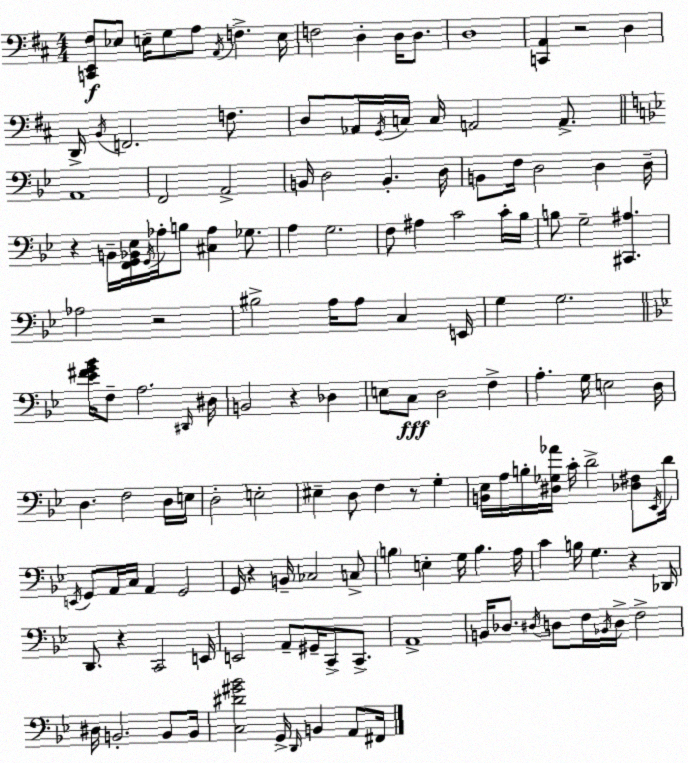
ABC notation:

X:1
T:
M:4/4
L:1/8
K:D clef=bass
!f![=C,,E,,F,] _E, !tenuto!=E,/2 G, A, {/A,,/2} !accent!=F,3 =E,/2 | =F,4 .D,2 D,/2 D,3/2 | D,8 | [=C,,A,,]2 z4 D,2 |
!accent!D,,/2 {/B,,/2} =F,,6 =F,3/2 | D, _A,,/2 {/G,,/2} =C,/2 =C,/2 =A,,4 !accent!=A,,3/2 ||
K:Bb clef=bass
A,,8 | F,,4 !accent!A,,4 | =B,,/2 D,4 .=B,,3 D,/2 | =B,, F,/2 D,4 D,2 !tenuto!D,/2 |
z2 !tenuto!=B,,/2 [F,,G,,_B,,E,]/2 {/G,,/2} ._A,/2 =B, [^C,_A,]2 _G,3/2 | A,2 G,6 | F, ^A,2 C4 .C/2 B,/2 | =B, !tenuto!G,4 [^C,,^A,]3 |
_A,4 z4 | !accent!^B,4 A,/2 A, C,2 =E,,/2 | G,2 G,6 ||
K:Gm clef=bass
[E^FGB]/2 !tenuto!=F, A,6 {^D,,/2} ^D,/2 | =B,,4 z2 _D,2 | =E, !fff!C, D,4 !accent!F,2 | .A,3 G,/2 =E,4 D,/2 |
D,3 F,4 D,/2 =E,/2 | .D,4 .=E,4 | !tenuto!^E,2 D, F,2 z .G,2 | [=B,,E,]/2 A,/2 .=B,/2 [^D,_G,_A]/2 .C/2 !accent!=D4 [_D,^F,] {/E,,/2} =D/2 |
{/=E,,/2} G,, A,,/2 C,/2 A,,2 G,,4 | G,,/2 z2 !tenuto!=B,,/2 _C,4 !accent!=C, | =B,2 .=E,2 G,/2 =B,3 A,/2 | C2 =B,/2 G,3 z2 _D,,/2 |
D,,3/2 z2 C,,4 =E,,/2 | =E,,4 !tenuto!A,, !tenuto!^G,,/2 !accent!C,, !accent!C,,3/2 | !accent!A,,8 | =B,,/2 _D,3/2 {/^D,/2} =D, F,/2 {/_B,,/2} !accent!=D,/2 !accent!F,4 |
^D,/2 .=B,,6 =B,, =B,,/2 | [C,^D^GB]4 !accent!=G,,/2 {=D,,/2} =B,,2 A,, ^F,,/2 |]